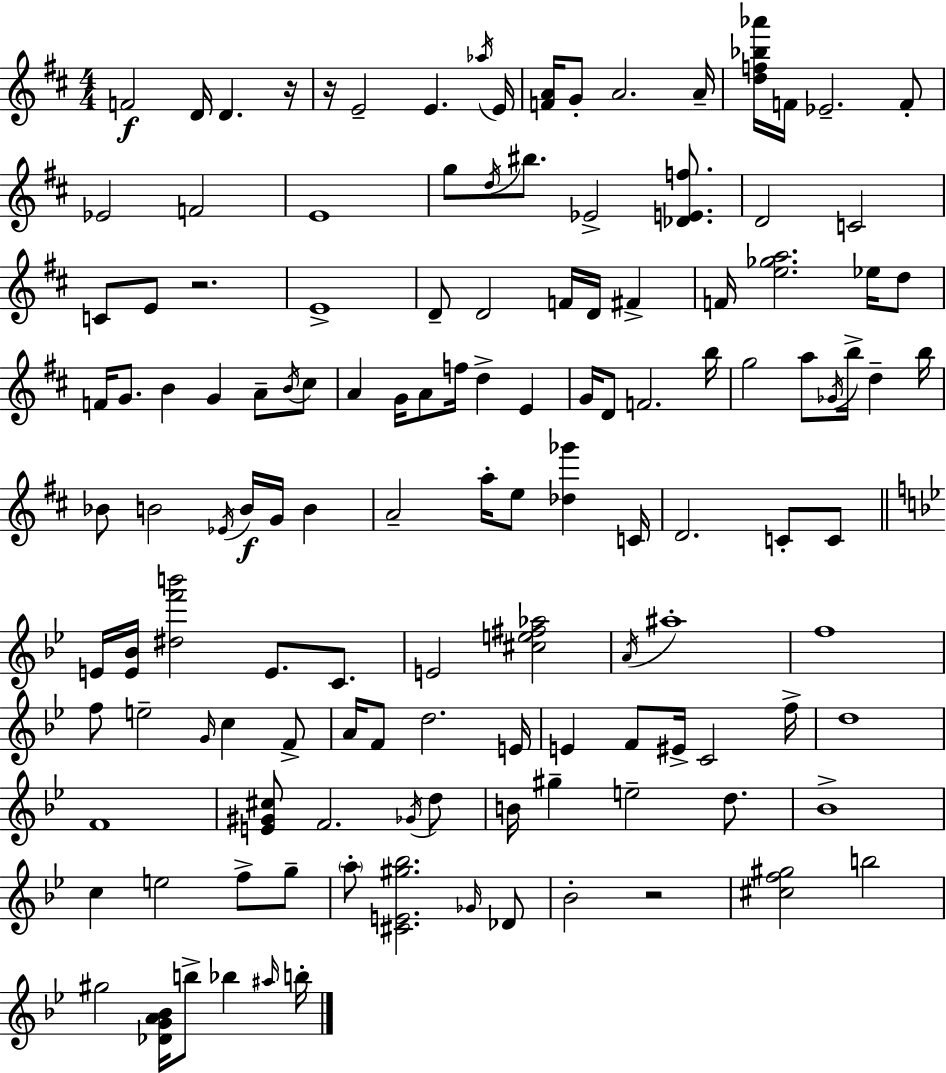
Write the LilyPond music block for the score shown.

{
  \clef treble
  \numericTimeSignature
  \time 4/4
  \key d \major
  f'2\f d'16 d'4. r16 | r16 e'2-- e'4. \acciaccatura { aes''16 } e'16 | <f' a'>16 g'8-. a'2. a'16-- | <d'' f'' bes'' aes'''>16 f'16 ees'2.-- f'8-. | \break ees'2 f'2 | e'1 | g''8 \acciaccatura { d''16 } bis''8. ees'2-> <des' e' f''>8. | d'2 c'2 | \break c'8 e'8 r2. | e'1-> | d'8-- d'2 f'16 d'16 fis'4-> | f'16 <e'' ges'' a''>2. ees''16 d''8 | \break f'16 g'8. b'4 g'4 a'8-- \acciaccatura { b'16 } cis''8 | a'4 g'16 a'8 f''16 d''4-> e'4 | g'16 d'8 f'2. b''16 | g''2 a''8 \acciaccatura { ges'16 } b''16-> d''4-- b''16 | \break bes'8 b'2 \acciaccatura { ees'16 }\f b'16 g'16 b'4 | a'2-- a''16-. e''8 <des'' ges'''>4 c'16 | d'2. c'8-. c'8 | \bar "||" \break \key g \minor e'16 <e' bes'>16 <dis'' f''' b'''>2 e'8. c'8. | e'2 <cis'' e'' fis'' aes''>2 | \acciaccatura { a'16 } ais''1-. | f''1 | \break f''8 e''2-- \grace { g'16 } c''4 f'8-> | a'16 f'8 d''2. e'16 | e'4 f'8 eis'16-> c'2 f''16-> | d''1 | \break f'1 | <e' gis' cis''>8 f'2. \acciaccatura { ges'16 } d''8 | b'16 gis''4-- e''2-- d''8. | bes'1-> | \break c''4 e''2 f''8-> g''8-- | \parenthesize a''8-. <cis' e' gis'' bes''>2. \grace { ges'16 } des'8 | bes'2-. r2 | <cis'' f'' gis''>2 b''2 | \break gis''2 <des' g' a' bes'>16 b''8-> bes''4 \grace { ais''16 } b''16-. | \bar "|."
}